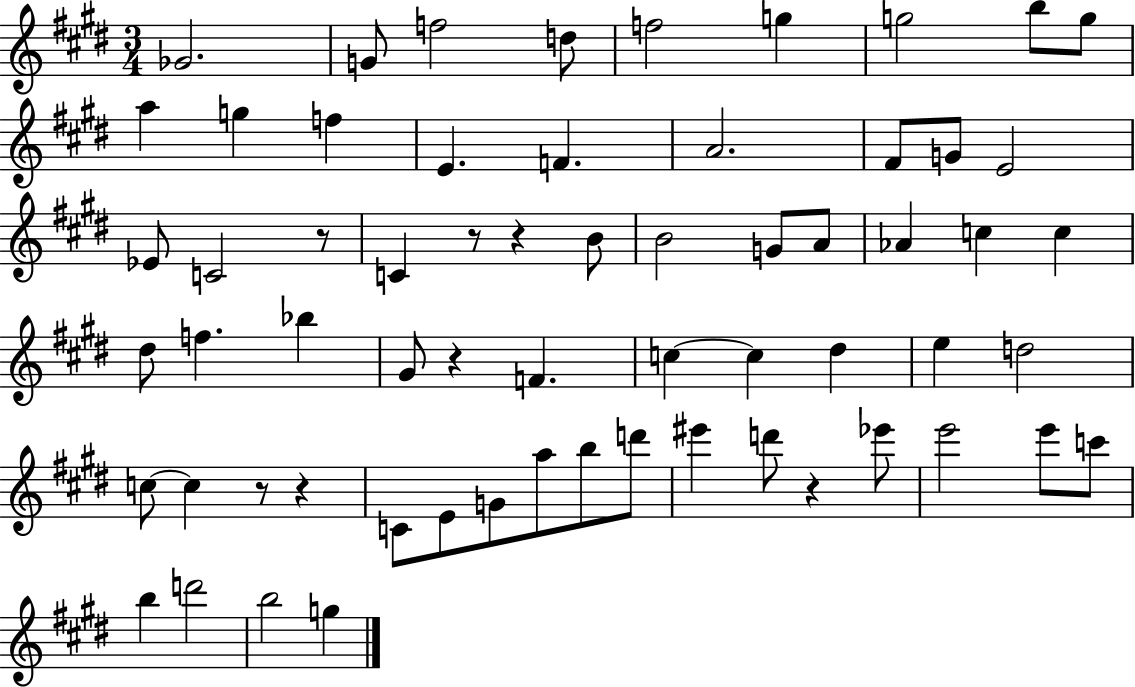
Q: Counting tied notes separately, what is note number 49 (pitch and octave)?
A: Eb6